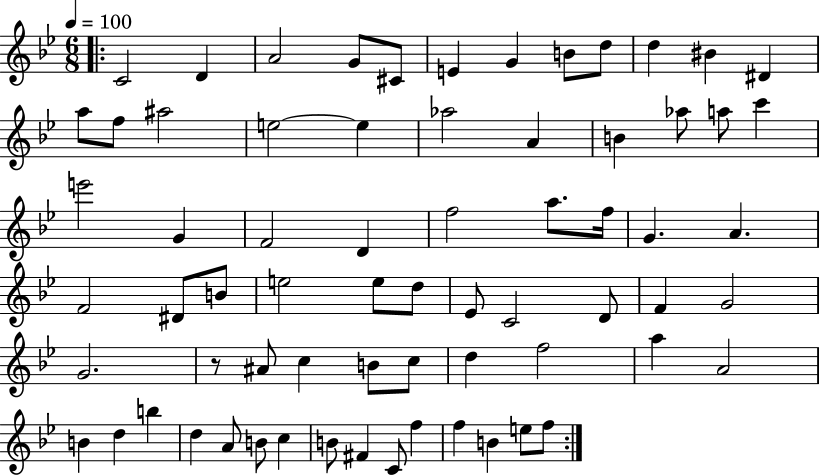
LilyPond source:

{
  \clef treble
  \numericTimeSignature
  \time 6/8
  \key bes \major
  \tempo 4 = 100
  \repeat volta 2 { \bar ".|:" c'2 d'4 | a'2 g'8 cis'8 | e'4 g'4 b'8 d''8 | d''4 bis'4 dis'4 | \break a''8 f''8 ais''2 | e''2~ e''4 | aes''2 a'4 | b'4 aes''8 a''8 c'''4 | \break e'''2 g'4 | f'2 d'4 | f''2 a''8. f''16 | g'4. a'4. | \break f'2 dis'8 b'8 | e''2 e''8 d''8 | ees'8 c'2 d'8 | f'4 g'2 | \break g'2. | r8 ais'8 c''4 b'8 c''8 | d''4 f''2 | a''4 a'2 | \break b'4 d''4 b''4 | d''4 a'8 b'8 c''4 | b'8 fis'4 c'8 f''4 | f''4 b'4 e''8 f''8 | \break }
}